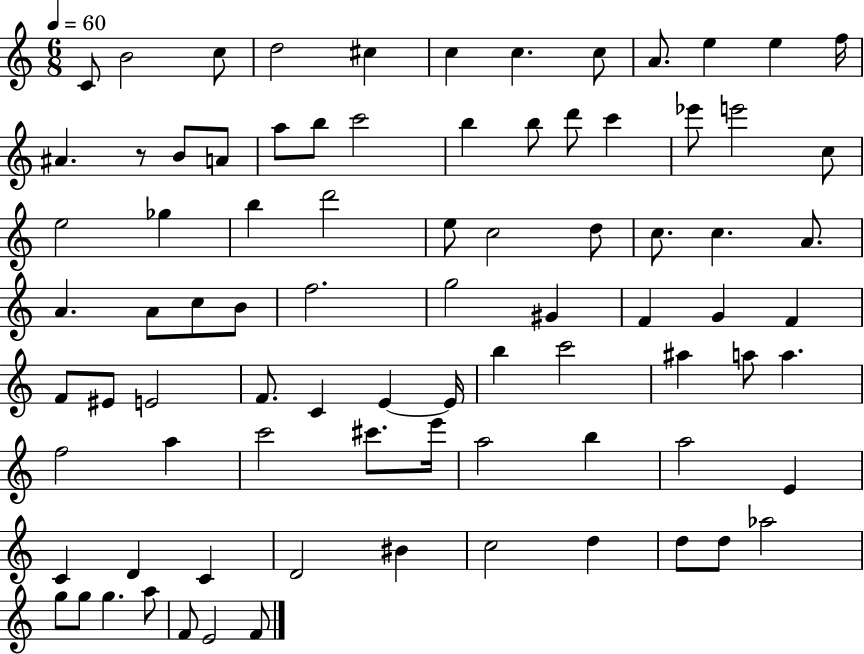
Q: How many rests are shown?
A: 1